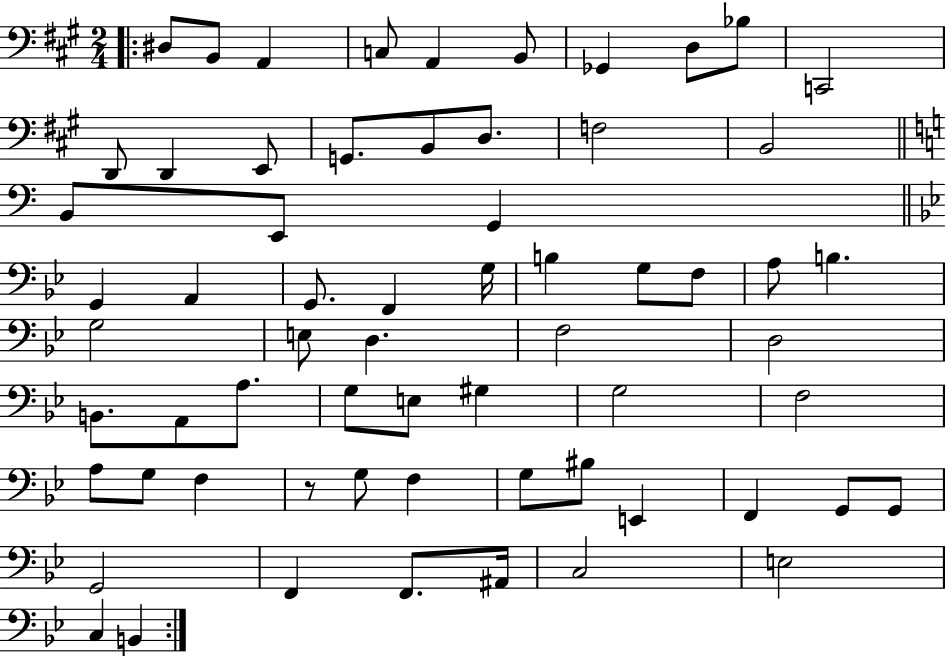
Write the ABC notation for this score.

X:1
T:
M:2/4
L:1/8
K:A clef=bass
|: ^D, B,, A,,2 | =C, A,,2 B,, | _G,,2 D, _B, | =C,,4 |
D,, D,,2 E,, | =G,,3/2 B,, D,3/2 | =F,4 | B,,4 ||
K:Am clef=bass
B,, E,, G,,2 ||
K:Bb clef=bass
G,,2 A,,2 | G,,3/2 F,,2 G,/2 | =B,2 G, F, | A, =B,3 |
G,4 | =E, D,3 | F,4 | D,4 |
=B,,3/2 A,, A,3/2 | G, =E, ^G,2 | G,4 | F,4 |
A, G, F,2 | z G, F,2 | G, ^B, =E,,2 | F,,2 G,, G,, |
G,,4 | F,,2 F,,3/2 ^A,,/2 | C,4 | =E,4 |
C,2 =B,,2 :|